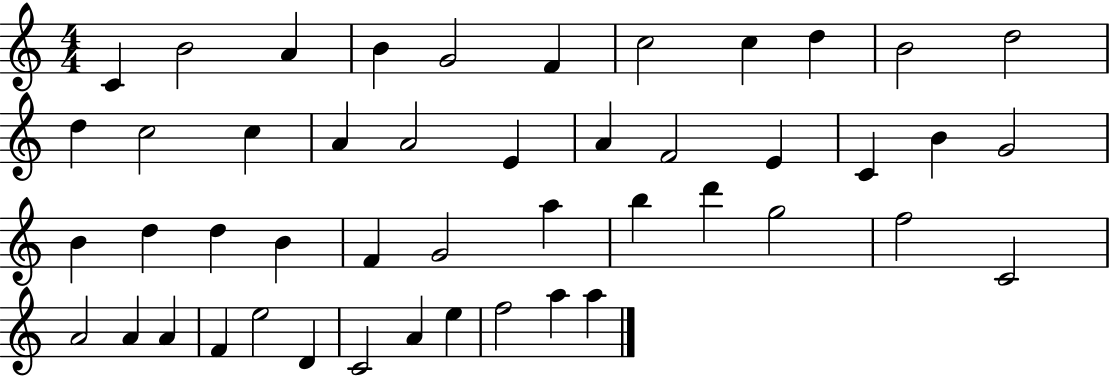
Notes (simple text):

C4/q B4/h A4/q B4/q G4/h F4/q C5/h C5/q D5/q B4/h D5/h D5/q C5/h C5/q A4/q A4/h E4/q A4/q F4/h E4/q C4/q B4/q G4/h B4/q D5/q D5/q B4/q F4/q G4/h A5/q B5/q D6/q G5/h F5/h C4/h A4/h A4/q A4/q F4/q E5/h D4/q C4/h A4/q E5/q F5/h A5/q A5/q